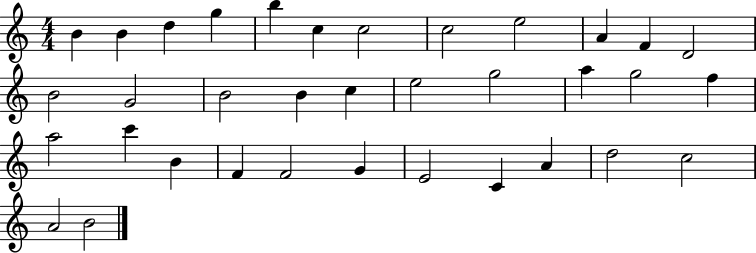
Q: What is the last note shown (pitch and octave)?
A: B4